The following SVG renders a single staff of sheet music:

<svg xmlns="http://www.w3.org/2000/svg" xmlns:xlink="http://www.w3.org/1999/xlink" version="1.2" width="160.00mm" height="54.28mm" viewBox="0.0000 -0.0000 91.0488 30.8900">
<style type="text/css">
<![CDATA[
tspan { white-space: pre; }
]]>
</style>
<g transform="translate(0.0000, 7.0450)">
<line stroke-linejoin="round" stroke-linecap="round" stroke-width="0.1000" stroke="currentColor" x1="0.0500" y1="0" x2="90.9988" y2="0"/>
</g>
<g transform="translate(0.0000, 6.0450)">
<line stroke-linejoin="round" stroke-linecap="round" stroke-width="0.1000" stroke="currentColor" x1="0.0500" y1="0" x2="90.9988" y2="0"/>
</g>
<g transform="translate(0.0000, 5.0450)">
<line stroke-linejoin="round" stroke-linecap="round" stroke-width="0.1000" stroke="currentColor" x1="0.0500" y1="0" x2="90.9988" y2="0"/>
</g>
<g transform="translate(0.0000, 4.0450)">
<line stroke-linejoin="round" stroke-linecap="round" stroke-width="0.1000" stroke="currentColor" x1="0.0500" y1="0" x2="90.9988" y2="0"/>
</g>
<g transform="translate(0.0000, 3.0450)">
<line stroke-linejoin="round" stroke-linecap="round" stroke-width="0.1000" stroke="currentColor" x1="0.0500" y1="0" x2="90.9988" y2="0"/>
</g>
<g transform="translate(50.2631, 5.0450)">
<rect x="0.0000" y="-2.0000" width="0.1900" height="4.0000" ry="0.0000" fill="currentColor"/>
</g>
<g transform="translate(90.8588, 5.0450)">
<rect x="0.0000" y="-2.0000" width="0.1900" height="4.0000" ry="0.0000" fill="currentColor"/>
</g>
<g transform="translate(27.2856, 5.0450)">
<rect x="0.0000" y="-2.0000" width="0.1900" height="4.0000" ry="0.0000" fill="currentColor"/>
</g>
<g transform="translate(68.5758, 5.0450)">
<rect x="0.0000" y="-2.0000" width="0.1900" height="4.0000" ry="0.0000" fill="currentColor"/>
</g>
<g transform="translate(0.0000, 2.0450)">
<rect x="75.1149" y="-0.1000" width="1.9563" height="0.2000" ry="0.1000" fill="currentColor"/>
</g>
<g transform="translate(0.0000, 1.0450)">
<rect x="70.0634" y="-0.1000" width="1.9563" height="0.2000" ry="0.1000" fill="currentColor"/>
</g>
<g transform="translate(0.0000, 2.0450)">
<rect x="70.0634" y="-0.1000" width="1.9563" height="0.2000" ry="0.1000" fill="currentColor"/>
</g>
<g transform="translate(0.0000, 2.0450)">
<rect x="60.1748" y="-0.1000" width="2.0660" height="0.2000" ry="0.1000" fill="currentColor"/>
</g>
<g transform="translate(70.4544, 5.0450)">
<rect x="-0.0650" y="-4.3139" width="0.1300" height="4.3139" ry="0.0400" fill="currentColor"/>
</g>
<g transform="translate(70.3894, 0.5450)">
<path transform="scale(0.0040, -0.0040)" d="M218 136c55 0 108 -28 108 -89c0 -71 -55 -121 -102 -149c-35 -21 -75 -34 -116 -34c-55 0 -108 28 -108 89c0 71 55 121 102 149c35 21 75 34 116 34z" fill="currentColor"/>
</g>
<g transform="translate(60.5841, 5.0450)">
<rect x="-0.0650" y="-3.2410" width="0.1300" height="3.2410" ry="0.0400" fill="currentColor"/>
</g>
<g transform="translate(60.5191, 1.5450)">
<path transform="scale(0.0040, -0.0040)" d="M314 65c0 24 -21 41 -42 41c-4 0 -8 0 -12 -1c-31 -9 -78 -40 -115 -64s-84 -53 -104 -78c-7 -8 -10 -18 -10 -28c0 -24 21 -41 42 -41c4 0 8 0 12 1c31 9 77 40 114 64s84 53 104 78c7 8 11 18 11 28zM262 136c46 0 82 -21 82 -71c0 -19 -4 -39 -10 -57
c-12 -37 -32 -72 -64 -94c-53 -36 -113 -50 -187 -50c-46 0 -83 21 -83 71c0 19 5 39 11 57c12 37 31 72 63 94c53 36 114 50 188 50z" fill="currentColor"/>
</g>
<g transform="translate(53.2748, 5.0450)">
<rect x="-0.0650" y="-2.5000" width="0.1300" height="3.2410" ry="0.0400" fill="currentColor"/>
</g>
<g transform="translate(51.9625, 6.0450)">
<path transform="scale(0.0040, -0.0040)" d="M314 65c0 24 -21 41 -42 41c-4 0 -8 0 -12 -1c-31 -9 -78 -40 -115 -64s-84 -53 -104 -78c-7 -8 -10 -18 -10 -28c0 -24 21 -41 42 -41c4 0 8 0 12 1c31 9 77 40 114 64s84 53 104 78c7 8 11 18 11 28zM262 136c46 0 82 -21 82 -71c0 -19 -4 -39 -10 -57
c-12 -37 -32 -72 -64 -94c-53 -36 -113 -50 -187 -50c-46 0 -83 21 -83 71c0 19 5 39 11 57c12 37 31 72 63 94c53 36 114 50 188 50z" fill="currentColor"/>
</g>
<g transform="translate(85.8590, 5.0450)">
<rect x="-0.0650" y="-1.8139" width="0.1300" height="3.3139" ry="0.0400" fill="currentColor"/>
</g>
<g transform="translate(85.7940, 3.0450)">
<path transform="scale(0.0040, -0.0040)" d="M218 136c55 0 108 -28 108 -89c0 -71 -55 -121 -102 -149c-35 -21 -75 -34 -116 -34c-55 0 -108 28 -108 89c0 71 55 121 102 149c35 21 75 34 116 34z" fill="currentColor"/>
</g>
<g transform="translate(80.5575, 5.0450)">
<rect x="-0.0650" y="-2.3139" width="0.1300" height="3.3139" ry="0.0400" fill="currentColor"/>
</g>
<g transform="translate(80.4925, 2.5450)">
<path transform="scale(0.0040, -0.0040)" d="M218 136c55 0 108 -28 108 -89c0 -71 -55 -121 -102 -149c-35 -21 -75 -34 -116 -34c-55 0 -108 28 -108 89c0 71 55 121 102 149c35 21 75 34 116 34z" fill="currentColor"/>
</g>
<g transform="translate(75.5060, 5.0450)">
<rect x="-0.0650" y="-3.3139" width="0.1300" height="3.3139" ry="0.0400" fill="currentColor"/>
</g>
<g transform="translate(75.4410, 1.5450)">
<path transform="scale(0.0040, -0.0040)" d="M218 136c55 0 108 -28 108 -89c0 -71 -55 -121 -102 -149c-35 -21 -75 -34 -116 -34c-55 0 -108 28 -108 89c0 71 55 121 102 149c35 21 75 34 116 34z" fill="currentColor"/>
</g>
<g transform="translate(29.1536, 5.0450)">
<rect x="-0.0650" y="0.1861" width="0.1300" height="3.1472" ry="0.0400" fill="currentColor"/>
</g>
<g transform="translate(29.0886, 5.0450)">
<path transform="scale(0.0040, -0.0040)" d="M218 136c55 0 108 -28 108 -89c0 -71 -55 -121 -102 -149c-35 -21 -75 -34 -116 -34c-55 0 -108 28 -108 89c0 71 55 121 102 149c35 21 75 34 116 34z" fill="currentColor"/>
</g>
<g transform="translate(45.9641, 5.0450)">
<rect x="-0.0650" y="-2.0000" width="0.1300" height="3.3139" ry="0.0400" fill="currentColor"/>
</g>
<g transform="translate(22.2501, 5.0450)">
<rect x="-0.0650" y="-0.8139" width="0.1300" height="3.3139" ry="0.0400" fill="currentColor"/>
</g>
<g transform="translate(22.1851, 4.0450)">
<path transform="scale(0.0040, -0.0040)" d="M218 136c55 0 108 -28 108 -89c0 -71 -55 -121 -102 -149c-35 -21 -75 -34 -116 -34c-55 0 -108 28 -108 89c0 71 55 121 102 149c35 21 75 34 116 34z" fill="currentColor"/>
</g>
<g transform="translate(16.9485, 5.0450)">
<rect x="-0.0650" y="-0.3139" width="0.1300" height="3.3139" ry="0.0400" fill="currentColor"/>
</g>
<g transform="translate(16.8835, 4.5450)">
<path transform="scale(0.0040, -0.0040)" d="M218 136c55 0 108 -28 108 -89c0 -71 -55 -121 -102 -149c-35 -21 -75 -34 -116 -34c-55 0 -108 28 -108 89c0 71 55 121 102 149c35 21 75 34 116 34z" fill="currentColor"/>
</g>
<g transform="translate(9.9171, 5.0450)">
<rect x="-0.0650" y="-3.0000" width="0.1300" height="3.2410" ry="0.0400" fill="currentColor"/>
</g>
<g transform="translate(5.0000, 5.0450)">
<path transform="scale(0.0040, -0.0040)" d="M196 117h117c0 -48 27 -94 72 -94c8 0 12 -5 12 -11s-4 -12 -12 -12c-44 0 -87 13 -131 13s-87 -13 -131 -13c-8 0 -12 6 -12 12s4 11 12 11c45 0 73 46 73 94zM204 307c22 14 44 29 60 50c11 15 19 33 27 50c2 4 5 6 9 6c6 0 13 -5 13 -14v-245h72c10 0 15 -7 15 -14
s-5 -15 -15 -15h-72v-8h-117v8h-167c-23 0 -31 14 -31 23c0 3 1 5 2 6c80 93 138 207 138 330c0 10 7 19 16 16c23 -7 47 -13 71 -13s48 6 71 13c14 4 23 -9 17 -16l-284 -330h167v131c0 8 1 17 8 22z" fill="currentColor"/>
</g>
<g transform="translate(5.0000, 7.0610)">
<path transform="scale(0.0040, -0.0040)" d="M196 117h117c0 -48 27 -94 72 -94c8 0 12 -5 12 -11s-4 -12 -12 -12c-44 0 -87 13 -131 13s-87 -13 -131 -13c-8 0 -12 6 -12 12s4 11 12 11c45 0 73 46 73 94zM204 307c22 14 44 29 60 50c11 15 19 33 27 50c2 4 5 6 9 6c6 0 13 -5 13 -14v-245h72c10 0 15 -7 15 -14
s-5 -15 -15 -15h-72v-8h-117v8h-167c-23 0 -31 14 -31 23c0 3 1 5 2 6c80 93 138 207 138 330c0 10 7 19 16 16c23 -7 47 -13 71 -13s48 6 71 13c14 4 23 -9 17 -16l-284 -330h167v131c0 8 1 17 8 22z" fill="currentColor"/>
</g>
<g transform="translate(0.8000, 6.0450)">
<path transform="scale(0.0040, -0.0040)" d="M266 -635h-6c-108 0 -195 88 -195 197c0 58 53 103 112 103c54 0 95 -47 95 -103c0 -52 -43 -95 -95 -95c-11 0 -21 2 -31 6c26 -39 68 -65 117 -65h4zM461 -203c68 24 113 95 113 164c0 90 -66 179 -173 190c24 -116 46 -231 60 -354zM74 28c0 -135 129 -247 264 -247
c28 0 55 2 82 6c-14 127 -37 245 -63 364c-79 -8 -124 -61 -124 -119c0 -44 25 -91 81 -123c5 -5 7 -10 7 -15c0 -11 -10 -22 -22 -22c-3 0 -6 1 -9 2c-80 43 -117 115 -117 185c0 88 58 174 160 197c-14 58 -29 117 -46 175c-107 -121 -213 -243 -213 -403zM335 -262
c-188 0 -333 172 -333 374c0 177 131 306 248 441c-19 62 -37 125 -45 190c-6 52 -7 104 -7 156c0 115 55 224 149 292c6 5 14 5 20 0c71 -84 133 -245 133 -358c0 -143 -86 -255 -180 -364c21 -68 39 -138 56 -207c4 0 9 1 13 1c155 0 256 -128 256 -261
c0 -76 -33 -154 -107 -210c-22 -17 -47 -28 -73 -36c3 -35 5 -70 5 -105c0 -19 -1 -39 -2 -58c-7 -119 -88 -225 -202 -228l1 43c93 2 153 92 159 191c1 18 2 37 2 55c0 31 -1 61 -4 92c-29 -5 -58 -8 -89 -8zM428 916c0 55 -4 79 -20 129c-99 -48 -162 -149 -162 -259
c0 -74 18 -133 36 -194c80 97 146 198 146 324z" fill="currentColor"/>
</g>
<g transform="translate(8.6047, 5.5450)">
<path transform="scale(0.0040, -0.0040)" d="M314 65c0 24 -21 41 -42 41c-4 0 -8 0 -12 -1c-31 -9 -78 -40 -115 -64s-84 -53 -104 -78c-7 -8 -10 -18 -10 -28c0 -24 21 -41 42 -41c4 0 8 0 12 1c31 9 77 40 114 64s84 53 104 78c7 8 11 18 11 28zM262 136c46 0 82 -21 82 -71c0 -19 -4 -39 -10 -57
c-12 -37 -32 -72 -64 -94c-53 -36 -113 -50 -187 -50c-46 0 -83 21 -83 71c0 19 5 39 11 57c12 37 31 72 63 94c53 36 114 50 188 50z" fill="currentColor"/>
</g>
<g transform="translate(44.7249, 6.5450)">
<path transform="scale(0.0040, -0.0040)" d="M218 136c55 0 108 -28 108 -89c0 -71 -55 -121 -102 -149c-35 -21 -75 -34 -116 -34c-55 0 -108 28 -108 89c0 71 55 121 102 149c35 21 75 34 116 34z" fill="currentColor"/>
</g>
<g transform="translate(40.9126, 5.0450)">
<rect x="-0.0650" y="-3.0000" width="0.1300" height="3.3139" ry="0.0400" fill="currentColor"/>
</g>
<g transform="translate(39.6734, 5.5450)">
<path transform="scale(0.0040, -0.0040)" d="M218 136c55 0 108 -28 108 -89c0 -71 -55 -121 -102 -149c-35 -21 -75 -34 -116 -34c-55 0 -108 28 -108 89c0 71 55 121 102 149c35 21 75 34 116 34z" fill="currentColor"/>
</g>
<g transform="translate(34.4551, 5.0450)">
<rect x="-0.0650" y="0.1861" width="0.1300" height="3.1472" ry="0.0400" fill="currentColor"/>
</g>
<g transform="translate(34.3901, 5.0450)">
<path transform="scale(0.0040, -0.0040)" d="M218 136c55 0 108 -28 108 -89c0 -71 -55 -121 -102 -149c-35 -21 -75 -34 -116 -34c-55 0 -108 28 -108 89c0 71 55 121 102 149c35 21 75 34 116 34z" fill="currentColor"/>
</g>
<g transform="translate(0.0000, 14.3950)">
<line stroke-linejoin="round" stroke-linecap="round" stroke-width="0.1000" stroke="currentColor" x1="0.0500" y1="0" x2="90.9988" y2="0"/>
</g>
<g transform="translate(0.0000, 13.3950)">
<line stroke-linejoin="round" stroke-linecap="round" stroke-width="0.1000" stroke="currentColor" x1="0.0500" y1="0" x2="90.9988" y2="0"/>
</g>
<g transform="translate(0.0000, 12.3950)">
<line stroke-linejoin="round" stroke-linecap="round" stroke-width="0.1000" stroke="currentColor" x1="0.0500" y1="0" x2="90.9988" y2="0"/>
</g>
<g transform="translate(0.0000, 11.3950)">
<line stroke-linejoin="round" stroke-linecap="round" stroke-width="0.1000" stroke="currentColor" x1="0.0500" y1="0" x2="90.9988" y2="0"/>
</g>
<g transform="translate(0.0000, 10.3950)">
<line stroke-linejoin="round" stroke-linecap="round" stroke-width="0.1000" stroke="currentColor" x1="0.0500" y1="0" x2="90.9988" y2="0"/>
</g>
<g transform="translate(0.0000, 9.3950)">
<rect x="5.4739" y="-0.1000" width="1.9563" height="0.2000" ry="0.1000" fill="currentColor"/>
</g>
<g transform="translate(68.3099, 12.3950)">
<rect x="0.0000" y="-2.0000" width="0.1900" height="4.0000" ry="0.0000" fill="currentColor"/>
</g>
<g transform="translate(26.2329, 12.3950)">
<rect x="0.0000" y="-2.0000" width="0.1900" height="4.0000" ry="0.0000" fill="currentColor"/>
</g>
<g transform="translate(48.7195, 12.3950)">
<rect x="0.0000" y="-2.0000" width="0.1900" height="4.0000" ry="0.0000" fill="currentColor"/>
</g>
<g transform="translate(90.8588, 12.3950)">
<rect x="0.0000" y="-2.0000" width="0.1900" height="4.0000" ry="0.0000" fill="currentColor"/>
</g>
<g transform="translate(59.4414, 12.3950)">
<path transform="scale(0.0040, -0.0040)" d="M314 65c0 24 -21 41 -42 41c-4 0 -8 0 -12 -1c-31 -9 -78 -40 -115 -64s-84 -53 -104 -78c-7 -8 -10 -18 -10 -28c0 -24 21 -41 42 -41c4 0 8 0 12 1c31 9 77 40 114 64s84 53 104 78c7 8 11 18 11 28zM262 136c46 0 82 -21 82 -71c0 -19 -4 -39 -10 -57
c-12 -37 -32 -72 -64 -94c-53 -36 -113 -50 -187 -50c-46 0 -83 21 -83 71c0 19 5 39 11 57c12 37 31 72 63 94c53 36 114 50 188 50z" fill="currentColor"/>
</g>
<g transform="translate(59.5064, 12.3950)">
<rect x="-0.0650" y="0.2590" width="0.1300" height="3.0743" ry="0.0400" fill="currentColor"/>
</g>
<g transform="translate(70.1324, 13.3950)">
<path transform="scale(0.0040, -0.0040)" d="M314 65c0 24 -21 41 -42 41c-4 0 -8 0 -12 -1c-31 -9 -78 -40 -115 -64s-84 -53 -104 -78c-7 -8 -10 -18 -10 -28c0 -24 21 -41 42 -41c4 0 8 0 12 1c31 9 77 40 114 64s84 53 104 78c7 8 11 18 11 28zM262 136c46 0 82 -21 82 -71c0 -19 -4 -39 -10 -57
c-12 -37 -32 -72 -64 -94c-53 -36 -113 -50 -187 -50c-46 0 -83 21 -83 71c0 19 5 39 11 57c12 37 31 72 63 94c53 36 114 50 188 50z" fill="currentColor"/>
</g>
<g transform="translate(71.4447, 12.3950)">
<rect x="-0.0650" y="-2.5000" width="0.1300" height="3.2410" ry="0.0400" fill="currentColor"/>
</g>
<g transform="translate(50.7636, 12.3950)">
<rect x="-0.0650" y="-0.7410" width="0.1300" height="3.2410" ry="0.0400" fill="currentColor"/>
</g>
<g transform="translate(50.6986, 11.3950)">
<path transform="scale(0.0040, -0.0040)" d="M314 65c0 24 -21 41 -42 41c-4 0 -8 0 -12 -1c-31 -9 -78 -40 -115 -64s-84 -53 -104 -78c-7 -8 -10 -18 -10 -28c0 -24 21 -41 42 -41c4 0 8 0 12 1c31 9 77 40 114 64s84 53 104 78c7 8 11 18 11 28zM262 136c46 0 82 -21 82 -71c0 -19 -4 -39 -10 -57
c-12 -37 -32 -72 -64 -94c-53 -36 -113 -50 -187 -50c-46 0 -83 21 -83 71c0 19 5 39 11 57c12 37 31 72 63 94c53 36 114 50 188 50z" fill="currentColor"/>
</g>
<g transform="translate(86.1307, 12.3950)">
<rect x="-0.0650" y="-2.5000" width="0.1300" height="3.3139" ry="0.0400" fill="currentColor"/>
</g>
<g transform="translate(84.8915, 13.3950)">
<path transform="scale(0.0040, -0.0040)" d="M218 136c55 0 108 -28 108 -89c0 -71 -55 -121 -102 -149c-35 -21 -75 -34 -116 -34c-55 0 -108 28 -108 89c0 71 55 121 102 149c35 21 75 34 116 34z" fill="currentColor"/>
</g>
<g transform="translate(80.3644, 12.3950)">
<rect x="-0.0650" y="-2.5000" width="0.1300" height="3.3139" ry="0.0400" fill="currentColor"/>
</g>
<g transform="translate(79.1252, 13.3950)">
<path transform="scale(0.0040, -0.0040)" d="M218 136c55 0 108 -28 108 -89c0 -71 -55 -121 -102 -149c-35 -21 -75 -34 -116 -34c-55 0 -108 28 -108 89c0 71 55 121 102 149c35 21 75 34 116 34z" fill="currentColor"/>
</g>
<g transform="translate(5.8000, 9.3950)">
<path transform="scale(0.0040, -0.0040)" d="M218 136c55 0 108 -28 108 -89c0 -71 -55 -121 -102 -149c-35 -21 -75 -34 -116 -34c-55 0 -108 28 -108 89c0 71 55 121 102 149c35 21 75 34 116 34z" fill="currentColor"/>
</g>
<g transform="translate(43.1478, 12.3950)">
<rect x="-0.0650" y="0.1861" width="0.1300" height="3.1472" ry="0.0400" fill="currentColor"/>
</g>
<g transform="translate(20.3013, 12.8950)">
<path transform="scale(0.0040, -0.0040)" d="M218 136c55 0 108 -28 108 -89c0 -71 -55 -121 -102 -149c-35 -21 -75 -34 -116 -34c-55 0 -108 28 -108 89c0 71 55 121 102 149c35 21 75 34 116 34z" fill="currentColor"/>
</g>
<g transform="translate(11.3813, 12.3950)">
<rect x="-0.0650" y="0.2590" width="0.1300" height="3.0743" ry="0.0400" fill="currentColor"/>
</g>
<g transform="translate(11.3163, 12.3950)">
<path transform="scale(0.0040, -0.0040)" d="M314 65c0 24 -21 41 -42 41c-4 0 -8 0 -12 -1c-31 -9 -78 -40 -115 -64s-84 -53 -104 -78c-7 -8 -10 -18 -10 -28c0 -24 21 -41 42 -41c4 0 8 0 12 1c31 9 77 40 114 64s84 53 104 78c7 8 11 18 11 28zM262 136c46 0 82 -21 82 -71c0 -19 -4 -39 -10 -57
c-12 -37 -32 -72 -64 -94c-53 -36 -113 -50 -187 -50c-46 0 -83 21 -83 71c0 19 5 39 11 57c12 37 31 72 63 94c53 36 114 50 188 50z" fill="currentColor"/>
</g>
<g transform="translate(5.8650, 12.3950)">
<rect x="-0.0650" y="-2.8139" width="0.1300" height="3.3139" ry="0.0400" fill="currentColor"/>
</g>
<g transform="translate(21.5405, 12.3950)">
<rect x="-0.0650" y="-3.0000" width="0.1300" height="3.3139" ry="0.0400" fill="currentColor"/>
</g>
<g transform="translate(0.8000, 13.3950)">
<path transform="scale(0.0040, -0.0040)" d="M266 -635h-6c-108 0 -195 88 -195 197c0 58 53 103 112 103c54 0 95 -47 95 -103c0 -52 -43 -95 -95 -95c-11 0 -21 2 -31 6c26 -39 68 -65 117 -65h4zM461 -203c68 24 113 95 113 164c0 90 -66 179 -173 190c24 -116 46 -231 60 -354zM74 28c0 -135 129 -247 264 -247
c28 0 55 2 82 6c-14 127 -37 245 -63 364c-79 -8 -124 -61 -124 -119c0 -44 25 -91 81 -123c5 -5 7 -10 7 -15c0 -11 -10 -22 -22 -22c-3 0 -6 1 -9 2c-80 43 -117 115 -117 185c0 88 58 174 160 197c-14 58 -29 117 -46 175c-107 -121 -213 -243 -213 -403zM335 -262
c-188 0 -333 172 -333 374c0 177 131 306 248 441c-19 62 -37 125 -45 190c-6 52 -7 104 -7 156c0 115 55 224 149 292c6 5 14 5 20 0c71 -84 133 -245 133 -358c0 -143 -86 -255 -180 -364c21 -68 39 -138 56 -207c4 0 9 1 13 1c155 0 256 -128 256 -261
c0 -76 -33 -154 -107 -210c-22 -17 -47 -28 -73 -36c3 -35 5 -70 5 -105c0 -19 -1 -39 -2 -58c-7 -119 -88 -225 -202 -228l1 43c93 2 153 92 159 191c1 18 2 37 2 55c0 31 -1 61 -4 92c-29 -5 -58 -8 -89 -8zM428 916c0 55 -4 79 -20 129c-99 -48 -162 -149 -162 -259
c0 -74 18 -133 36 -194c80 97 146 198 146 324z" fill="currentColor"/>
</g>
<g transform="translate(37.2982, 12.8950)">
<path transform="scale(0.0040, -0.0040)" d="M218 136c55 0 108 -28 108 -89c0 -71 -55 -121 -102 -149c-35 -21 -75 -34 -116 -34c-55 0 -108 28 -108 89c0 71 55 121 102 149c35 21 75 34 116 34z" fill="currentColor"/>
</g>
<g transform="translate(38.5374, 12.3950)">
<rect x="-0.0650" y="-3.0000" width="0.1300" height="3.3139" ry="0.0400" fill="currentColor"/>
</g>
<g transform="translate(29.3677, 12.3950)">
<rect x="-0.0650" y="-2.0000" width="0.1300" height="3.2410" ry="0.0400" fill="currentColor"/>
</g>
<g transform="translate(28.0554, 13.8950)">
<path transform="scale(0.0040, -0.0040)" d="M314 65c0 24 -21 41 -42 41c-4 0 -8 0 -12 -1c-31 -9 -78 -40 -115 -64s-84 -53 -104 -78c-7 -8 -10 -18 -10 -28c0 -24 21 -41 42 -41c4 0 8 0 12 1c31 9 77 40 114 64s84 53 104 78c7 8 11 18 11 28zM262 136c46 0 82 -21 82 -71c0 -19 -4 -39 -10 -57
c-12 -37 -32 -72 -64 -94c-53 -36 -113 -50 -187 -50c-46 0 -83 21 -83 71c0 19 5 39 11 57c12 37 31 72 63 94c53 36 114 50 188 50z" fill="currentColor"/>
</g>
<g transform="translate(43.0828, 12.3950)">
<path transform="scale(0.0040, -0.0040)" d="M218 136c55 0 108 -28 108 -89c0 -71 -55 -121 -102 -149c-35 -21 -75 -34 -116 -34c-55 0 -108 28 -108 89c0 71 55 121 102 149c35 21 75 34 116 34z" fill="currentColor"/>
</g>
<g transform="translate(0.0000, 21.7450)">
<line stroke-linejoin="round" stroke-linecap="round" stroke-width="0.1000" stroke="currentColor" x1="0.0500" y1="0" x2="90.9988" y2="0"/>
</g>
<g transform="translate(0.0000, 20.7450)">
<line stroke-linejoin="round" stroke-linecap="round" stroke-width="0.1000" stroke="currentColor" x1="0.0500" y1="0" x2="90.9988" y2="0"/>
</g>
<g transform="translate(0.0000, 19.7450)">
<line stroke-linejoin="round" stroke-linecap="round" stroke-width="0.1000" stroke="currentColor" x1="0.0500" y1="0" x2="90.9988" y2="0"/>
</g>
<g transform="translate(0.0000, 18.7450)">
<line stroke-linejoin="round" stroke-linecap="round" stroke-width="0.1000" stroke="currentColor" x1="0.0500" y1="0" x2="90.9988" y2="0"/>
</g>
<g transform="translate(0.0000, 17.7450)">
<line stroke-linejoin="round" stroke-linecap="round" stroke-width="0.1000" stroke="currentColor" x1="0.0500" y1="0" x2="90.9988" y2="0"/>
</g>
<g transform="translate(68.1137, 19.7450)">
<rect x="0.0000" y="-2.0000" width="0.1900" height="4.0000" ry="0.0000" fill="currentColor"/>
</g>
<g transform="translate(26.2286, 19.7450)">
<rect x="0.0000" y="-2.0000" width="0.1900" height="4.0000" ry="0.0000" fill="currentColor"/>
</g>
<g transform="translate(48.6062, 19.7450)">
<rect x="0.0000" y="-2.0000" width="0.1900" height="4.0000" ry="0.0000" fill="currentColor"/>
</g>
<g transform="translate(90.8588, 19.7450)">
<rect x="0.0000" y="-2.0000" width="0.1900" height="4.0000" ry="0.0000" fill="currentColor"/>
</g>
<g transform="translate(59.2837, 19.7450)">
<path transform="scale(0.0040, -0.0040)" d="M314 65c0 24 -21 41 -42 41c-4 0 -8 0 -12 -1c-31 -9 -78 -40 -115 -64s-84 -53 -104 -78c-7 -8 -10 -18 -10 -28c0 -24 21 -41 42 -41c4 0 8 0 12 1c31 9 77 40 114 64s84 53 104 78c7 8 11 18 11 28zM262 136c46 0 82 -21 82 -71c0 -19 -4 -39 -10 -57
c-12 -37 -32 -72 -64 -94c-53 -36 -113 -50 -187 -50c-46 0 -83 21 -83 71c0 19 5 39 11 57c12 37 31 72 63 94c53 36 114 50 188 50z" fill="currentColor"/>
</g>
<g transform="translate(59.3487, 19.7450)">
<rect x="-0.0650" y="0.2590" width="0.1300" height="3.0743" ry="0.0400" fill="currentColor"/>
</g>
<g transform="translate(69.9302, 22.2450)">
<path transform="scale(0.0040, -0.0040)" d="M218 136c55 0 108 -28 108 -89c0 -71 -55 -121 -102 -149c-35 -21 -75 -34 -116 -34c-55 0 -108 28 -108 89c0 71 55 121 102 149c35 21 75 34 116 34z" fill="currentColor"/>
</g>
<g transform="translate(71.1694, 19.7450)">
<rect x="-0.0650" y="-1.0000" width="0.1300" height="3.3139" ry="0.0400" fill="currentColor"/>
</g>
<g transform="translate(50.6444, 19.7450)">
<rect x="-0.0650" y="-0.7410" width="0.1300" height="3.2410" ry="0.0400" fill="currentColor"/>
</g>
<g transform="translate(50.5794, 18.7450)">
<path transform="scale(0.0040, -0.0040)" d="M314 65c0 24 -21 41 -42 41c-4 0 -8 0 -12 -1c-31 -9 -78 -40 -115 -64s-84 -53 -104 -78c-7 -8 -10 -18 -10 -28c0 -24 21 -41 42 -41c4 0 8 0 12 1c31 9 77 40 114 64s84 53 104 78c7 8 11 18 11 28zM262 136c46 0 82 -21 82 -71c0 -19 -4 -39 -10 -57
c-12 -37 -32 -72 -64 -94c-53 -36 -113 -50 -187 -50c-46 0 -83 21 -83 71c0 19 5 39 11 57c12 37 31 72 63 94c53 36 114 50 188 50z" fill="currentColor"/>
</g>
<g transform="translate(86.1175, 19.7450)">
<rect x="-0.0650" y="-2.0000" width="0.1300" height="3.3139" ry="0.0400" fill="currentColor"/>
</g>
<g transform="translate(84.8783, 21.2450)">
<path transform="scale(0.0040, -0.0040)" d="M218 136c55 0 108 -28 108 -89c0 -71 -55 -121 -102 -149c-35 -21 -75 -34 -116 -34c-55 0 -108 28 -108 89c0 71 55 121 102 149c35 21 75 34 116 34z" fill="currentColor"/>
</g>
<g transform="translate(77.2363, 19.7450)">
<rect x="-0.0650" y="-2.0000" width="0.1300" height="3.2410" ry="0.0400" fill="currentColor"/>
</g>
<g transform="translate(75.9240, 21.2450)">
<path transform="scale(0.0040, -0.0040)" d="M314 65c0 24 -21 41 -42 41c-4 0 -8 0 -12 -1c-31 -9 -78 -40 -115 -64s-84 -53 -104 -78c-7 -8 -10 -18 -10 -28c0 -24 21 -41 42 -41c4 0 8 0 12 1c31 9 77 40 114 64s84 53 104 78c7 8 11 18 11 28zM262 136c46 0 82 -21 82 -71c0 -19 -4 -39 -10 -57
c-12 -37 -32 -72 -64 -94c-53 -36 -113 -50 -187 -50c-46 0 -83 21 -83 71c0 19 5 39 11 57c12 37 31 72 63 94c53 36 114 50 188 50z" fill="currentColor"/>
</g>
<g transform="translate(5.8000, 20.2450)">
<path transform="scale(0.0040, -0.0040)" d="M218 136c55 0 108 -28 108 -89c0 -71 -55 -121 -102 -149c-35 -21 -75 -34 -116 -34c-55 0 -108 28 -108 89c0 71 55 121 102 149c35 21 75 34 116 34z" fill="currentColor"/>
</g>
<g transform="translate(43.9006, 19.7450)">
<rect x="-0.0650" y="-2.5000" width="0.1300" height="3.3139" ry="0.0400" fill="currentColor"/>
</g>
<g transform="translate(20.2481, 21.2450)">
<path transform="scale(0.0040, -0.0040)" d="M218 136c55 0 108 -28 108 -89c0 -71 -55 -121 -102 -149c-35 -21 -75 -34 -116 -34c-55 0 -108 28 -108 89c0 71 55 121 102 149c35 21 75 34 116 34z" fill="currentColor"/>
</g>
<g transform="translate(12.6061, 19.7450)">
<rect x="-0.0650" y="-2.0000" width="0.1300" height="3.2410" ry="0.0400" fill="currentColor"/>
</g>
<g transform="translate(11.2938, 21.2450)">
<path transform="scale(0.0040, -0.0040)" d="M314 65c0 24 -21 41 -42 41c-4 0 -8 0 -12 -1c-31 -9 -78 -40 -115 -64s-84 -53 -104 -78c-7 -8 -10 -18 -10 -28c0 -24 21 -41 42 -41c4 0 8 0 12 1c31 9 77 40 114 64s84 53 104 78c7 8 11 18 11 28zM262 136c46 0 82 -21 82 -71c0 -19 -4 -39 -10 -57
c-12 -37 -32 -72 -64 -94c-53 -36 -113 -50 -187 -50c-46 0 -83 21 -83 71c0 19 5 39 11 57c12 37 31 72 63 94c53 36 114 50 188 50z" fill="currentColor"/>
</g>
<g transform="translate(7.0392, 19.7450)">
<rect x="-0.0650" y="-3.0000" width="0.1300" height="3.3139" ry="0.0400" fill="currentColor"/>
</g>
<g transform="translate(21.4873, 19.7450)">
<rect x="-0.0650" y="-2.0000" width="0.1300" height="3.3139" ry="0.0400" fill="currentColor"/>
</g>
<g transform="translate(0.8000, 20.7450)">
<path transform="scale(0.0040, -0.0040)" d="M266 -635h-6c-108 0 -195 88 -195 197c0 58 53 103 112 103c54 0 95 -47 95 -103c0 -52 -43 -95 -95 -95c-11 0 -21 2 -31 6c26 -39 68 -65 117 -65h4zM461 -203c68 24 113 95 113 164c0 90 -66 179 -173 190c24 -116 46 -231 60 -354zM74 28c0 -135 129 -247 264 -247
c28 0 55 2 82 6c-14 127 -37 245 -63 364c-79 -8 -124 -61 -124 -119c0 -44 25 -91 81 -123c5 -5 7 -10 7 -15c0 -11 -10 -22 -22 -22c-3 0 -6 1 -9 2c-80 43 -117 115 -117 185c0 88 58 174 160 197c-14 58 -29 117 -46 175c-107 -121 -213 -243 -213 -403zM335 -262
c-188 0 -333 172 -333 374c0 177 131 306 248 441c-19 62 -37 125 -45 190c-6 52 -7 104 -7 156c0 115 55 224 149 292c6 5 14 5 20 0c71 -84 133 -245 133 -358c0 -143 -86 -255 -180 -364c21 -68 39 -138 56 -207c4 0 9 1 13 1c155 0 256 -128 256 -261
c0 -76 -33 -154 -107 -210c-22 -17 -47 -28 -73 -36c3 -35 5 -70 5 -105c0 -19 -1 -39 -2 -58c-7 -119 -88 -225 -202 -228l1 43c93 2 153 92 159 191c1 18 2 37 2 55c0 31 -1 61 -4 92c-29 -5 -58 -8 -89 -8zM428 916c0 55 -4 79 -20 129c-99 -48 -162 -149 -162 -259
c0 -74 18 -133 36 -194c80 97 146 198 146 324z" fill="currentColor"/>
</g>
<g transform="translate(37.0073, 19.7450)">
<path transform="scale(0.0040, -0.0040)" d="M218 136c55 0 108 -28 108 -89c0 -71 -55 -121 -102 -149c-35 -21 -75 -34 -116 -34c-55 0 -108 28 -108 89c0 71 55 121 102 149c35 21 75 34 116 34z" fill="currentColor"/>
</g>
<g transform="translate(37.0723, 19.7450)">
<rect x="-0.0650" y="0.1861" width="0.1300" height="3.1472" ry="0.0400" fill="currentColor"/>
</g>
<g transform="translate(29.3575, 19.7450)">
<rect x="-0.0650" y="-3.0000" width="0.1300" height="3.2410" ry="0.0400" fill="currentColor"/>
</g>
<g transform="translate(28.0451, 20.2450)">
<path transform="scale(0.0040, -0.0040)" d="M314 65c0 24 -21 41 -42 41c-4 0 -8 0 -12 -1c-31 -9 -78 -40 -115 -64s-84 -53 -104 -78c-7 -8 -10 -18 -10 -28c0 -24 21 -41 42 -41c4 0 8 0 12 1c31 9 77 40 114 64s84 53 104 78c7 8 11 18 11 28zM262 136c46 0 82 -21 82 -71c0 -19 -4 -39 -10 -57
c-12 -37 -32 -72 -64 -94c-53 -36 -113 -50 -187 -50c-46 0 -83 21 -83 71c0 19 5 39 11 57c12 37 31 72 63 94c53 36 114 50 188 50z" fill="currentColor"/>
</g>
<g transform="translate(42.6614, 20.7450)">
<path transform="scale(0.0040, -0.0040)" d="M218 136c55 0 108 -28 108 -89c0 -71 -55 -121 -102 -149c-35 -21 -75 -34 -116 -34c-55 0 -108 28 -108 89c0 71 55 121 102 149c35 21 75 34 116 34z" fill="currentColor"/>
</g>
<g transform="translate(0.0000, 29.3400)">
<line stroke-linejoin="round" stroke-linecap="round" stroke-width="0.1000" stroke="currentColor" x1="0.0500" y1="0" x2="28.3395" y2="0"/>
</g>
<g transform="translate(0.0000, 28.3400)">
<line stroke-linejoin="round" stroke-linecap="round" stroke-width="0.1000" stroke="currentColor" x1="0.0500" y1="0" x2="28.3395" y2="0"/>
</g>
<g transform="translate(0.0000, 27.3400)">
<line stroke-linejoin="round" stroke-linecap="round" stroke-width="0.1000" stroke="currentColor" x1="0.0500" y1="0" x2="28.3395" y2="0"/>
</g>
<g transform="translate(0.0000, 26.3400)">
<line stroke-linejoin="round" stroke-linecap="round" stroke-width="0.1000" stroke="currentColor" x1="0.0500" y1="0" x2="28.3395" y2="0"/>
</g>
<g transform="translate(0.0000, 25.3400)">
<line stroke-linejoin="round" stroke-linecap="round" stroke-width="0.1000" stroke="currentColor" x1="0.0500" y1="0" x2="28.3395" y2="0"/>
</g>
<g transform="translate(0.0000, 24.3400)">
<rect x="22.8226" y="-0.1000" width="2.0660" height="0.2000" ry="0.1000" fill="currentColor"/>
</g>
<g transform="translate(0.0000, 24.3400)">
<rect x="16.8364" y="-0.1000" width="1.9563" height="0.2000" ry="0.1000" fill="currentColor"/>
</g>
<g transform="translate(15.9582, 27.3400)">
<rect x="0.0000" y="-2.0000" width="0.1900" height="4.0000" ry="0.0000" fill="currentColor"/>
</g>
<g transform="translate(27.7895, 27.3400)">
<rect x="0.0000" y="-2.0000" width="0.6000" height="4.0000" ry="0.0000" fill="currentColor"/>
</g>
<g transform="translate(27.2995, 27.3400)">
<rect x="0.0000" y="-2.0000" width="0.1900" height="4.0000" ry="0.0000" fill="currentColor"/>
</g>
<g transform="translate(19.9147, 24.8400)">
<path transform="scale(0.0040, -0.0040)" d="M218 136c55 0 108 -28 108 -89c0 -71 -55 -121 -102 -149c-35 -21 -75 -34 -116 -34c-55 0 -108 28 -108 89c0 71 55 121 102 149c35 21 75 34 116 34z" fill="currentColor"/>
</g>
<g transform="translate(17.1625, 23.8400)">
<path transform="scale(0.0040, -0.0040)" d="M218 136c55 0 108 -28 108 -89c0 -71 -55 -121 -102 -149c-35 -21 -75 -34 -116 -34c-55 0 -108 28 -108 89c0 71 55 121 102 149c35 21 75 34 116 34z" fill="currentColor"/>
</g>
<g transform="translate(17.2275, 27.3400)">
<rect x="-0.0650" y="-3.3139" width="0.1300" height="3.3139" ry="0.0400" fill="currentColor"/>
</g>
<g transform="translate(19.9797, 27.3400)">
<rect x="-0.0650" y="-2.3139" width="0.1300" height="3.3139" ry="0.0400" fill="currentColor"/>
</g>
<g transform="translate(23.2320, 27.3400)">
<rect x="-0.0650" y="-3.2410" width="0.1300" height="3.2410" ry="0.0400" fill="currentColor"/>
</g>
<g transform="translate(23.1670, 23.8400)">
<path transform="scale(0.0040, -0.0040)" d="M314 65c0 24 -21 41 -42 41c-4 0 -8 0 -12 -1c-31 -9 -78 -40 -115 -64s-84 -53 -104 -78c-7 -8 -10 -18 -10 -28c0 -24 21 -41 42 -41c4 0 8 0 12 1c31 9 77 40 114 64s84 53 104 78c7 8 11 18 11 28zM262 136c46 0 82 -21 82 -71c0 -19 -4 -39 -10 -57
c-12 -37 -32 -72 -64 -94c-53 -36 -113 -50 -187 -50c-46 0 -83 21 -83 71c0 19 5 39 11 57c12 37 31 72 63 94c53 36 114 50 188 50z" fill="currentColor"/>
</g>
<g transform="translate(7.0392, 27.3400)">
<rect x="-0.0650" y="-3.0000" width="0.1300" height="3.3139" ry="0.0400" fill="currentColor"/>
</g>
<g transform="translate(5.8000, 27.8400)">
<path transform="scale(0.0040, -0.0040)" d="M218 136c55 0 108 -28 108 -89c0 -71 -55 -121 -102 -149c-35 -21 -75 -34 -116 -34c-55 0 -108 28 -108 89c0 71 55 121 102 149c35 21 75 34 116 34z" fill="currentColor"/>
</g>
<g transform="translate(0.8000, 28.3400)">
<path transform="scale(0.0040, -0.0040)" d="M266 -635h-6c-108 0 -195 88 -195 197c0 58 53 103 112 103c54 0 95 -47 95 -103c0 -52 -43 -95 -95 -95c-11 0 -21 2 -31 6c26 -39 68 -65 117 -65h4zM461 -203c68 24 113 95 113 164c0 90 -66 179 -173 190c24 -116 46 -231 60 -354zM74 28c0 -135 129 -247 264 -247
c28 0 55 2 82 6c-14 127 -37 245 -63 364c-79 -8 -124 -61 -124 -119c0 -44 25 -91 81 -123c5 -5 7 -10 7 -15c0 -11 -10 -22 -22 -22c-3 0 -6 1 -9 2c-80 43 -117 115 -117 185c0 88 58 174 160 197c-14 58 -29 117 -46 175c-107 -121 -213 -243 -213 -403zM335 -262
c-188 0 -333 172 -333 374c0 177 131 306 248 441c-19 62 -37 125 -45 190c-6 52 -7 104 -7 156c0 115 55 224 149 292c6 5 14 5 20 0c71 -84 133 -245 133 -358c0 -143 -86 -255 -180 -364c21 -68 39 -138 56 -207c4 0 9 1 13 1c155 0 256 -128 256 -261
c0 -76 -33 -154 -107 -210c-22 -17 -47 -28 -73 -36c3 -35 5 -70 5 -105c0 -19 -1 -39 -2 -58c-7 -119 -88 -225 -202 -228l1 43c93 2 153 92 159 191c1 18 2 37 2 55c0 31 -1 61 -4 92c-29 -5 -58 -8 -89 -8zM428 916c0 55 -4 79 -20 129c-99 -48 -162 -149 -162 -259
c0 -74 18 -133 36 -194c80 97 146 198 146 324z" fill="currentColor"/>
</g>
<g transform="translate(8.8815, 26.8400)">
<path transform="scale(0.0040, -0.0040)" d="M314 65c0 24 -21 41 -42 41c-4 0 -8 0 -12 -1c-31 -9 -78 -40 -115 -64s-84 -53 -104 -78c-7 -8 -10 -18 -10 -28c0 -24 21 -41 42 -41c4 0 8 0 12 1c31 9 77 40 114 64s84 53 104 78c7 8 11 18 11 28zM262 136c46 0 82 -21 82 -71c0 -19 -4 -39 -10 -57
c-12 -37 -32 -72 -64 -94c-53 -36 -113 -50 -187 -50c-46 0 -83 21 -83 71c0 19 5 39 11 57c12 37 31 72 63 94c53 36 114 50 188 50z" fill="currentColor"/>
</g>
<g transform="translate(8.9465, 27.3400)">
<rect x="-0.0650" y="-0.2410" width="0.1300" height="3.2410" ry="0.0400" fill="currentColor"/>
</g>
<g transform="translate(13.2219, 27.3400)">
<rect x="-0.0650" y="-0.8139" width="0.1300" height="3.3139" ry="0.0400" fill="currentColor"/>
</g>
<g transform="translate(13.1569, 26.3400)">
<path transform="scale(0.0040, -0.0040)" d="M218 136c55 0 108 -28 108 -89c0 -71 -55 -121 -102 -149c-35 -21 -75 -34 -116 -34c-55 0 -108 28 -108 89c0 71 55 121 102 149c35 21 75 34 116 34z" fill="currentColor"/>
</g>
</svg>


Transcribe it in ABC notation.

X:1
T:
M:4/4
L:1/8
K:C
A4 c2 d2 | B2 B2 A2 F2 | G4 b4 | d'2 b2 g2 f2 |
a2 B4 A2 | F4 A2 B2 | d4 B4 | G4 G2 G2 |
A2 F4 F2 | A4 B2 G2 | d4 B4 | D2 F4 F2 |
A2 c4 d2 | b2 g2 b4 |]